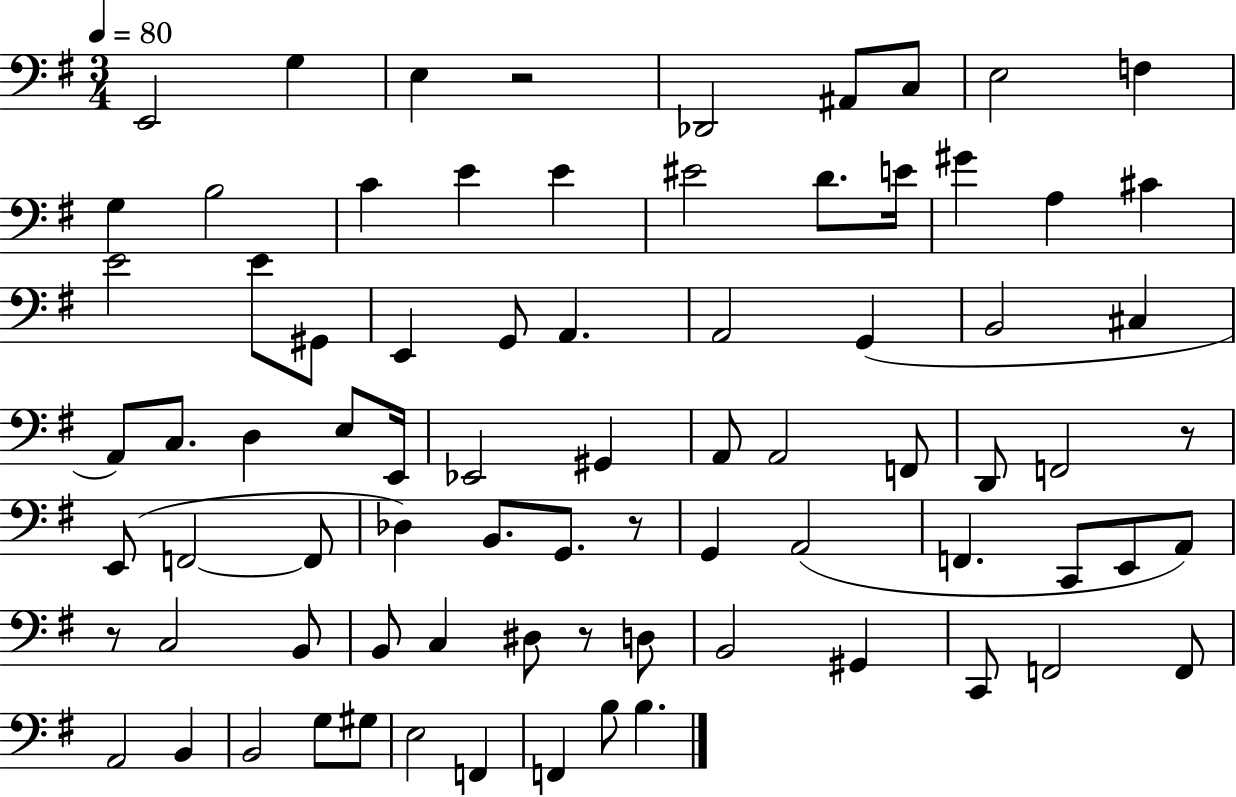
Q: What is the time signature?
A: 3/4